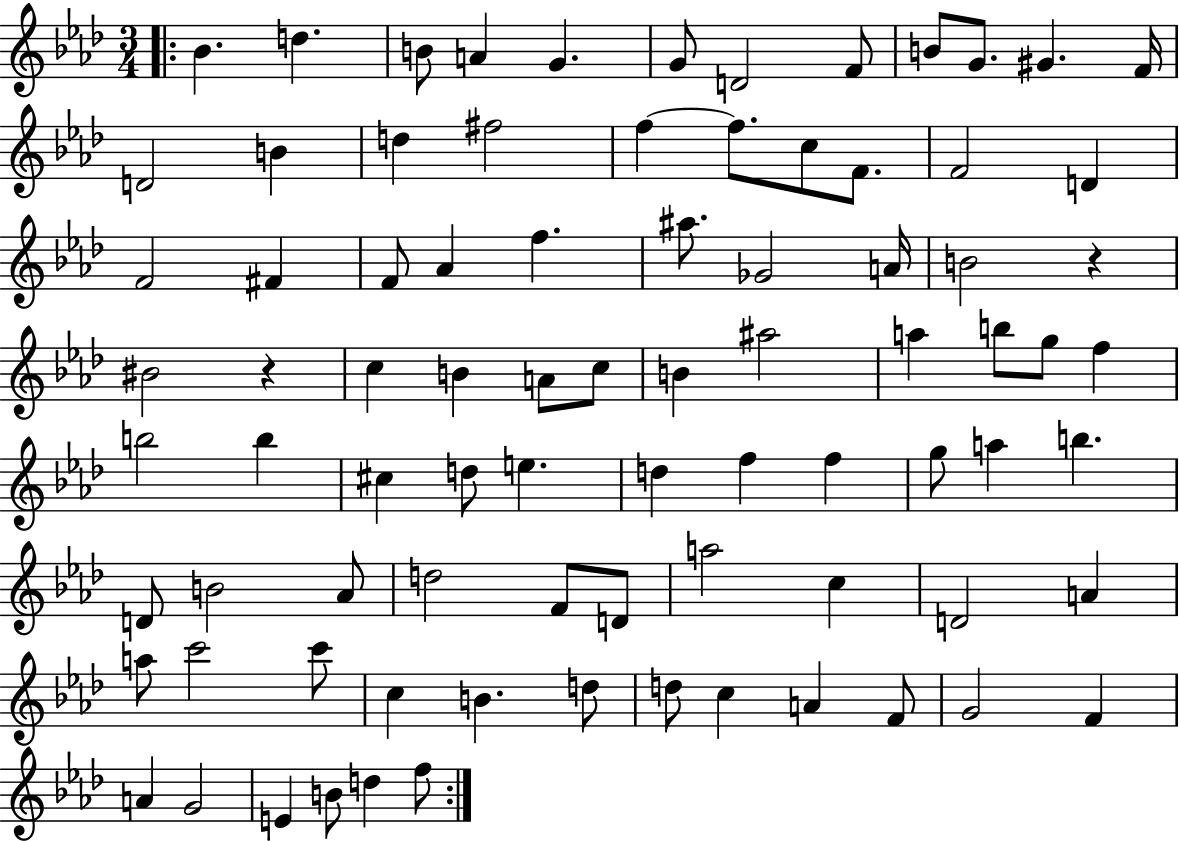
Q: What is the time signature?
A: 3/4